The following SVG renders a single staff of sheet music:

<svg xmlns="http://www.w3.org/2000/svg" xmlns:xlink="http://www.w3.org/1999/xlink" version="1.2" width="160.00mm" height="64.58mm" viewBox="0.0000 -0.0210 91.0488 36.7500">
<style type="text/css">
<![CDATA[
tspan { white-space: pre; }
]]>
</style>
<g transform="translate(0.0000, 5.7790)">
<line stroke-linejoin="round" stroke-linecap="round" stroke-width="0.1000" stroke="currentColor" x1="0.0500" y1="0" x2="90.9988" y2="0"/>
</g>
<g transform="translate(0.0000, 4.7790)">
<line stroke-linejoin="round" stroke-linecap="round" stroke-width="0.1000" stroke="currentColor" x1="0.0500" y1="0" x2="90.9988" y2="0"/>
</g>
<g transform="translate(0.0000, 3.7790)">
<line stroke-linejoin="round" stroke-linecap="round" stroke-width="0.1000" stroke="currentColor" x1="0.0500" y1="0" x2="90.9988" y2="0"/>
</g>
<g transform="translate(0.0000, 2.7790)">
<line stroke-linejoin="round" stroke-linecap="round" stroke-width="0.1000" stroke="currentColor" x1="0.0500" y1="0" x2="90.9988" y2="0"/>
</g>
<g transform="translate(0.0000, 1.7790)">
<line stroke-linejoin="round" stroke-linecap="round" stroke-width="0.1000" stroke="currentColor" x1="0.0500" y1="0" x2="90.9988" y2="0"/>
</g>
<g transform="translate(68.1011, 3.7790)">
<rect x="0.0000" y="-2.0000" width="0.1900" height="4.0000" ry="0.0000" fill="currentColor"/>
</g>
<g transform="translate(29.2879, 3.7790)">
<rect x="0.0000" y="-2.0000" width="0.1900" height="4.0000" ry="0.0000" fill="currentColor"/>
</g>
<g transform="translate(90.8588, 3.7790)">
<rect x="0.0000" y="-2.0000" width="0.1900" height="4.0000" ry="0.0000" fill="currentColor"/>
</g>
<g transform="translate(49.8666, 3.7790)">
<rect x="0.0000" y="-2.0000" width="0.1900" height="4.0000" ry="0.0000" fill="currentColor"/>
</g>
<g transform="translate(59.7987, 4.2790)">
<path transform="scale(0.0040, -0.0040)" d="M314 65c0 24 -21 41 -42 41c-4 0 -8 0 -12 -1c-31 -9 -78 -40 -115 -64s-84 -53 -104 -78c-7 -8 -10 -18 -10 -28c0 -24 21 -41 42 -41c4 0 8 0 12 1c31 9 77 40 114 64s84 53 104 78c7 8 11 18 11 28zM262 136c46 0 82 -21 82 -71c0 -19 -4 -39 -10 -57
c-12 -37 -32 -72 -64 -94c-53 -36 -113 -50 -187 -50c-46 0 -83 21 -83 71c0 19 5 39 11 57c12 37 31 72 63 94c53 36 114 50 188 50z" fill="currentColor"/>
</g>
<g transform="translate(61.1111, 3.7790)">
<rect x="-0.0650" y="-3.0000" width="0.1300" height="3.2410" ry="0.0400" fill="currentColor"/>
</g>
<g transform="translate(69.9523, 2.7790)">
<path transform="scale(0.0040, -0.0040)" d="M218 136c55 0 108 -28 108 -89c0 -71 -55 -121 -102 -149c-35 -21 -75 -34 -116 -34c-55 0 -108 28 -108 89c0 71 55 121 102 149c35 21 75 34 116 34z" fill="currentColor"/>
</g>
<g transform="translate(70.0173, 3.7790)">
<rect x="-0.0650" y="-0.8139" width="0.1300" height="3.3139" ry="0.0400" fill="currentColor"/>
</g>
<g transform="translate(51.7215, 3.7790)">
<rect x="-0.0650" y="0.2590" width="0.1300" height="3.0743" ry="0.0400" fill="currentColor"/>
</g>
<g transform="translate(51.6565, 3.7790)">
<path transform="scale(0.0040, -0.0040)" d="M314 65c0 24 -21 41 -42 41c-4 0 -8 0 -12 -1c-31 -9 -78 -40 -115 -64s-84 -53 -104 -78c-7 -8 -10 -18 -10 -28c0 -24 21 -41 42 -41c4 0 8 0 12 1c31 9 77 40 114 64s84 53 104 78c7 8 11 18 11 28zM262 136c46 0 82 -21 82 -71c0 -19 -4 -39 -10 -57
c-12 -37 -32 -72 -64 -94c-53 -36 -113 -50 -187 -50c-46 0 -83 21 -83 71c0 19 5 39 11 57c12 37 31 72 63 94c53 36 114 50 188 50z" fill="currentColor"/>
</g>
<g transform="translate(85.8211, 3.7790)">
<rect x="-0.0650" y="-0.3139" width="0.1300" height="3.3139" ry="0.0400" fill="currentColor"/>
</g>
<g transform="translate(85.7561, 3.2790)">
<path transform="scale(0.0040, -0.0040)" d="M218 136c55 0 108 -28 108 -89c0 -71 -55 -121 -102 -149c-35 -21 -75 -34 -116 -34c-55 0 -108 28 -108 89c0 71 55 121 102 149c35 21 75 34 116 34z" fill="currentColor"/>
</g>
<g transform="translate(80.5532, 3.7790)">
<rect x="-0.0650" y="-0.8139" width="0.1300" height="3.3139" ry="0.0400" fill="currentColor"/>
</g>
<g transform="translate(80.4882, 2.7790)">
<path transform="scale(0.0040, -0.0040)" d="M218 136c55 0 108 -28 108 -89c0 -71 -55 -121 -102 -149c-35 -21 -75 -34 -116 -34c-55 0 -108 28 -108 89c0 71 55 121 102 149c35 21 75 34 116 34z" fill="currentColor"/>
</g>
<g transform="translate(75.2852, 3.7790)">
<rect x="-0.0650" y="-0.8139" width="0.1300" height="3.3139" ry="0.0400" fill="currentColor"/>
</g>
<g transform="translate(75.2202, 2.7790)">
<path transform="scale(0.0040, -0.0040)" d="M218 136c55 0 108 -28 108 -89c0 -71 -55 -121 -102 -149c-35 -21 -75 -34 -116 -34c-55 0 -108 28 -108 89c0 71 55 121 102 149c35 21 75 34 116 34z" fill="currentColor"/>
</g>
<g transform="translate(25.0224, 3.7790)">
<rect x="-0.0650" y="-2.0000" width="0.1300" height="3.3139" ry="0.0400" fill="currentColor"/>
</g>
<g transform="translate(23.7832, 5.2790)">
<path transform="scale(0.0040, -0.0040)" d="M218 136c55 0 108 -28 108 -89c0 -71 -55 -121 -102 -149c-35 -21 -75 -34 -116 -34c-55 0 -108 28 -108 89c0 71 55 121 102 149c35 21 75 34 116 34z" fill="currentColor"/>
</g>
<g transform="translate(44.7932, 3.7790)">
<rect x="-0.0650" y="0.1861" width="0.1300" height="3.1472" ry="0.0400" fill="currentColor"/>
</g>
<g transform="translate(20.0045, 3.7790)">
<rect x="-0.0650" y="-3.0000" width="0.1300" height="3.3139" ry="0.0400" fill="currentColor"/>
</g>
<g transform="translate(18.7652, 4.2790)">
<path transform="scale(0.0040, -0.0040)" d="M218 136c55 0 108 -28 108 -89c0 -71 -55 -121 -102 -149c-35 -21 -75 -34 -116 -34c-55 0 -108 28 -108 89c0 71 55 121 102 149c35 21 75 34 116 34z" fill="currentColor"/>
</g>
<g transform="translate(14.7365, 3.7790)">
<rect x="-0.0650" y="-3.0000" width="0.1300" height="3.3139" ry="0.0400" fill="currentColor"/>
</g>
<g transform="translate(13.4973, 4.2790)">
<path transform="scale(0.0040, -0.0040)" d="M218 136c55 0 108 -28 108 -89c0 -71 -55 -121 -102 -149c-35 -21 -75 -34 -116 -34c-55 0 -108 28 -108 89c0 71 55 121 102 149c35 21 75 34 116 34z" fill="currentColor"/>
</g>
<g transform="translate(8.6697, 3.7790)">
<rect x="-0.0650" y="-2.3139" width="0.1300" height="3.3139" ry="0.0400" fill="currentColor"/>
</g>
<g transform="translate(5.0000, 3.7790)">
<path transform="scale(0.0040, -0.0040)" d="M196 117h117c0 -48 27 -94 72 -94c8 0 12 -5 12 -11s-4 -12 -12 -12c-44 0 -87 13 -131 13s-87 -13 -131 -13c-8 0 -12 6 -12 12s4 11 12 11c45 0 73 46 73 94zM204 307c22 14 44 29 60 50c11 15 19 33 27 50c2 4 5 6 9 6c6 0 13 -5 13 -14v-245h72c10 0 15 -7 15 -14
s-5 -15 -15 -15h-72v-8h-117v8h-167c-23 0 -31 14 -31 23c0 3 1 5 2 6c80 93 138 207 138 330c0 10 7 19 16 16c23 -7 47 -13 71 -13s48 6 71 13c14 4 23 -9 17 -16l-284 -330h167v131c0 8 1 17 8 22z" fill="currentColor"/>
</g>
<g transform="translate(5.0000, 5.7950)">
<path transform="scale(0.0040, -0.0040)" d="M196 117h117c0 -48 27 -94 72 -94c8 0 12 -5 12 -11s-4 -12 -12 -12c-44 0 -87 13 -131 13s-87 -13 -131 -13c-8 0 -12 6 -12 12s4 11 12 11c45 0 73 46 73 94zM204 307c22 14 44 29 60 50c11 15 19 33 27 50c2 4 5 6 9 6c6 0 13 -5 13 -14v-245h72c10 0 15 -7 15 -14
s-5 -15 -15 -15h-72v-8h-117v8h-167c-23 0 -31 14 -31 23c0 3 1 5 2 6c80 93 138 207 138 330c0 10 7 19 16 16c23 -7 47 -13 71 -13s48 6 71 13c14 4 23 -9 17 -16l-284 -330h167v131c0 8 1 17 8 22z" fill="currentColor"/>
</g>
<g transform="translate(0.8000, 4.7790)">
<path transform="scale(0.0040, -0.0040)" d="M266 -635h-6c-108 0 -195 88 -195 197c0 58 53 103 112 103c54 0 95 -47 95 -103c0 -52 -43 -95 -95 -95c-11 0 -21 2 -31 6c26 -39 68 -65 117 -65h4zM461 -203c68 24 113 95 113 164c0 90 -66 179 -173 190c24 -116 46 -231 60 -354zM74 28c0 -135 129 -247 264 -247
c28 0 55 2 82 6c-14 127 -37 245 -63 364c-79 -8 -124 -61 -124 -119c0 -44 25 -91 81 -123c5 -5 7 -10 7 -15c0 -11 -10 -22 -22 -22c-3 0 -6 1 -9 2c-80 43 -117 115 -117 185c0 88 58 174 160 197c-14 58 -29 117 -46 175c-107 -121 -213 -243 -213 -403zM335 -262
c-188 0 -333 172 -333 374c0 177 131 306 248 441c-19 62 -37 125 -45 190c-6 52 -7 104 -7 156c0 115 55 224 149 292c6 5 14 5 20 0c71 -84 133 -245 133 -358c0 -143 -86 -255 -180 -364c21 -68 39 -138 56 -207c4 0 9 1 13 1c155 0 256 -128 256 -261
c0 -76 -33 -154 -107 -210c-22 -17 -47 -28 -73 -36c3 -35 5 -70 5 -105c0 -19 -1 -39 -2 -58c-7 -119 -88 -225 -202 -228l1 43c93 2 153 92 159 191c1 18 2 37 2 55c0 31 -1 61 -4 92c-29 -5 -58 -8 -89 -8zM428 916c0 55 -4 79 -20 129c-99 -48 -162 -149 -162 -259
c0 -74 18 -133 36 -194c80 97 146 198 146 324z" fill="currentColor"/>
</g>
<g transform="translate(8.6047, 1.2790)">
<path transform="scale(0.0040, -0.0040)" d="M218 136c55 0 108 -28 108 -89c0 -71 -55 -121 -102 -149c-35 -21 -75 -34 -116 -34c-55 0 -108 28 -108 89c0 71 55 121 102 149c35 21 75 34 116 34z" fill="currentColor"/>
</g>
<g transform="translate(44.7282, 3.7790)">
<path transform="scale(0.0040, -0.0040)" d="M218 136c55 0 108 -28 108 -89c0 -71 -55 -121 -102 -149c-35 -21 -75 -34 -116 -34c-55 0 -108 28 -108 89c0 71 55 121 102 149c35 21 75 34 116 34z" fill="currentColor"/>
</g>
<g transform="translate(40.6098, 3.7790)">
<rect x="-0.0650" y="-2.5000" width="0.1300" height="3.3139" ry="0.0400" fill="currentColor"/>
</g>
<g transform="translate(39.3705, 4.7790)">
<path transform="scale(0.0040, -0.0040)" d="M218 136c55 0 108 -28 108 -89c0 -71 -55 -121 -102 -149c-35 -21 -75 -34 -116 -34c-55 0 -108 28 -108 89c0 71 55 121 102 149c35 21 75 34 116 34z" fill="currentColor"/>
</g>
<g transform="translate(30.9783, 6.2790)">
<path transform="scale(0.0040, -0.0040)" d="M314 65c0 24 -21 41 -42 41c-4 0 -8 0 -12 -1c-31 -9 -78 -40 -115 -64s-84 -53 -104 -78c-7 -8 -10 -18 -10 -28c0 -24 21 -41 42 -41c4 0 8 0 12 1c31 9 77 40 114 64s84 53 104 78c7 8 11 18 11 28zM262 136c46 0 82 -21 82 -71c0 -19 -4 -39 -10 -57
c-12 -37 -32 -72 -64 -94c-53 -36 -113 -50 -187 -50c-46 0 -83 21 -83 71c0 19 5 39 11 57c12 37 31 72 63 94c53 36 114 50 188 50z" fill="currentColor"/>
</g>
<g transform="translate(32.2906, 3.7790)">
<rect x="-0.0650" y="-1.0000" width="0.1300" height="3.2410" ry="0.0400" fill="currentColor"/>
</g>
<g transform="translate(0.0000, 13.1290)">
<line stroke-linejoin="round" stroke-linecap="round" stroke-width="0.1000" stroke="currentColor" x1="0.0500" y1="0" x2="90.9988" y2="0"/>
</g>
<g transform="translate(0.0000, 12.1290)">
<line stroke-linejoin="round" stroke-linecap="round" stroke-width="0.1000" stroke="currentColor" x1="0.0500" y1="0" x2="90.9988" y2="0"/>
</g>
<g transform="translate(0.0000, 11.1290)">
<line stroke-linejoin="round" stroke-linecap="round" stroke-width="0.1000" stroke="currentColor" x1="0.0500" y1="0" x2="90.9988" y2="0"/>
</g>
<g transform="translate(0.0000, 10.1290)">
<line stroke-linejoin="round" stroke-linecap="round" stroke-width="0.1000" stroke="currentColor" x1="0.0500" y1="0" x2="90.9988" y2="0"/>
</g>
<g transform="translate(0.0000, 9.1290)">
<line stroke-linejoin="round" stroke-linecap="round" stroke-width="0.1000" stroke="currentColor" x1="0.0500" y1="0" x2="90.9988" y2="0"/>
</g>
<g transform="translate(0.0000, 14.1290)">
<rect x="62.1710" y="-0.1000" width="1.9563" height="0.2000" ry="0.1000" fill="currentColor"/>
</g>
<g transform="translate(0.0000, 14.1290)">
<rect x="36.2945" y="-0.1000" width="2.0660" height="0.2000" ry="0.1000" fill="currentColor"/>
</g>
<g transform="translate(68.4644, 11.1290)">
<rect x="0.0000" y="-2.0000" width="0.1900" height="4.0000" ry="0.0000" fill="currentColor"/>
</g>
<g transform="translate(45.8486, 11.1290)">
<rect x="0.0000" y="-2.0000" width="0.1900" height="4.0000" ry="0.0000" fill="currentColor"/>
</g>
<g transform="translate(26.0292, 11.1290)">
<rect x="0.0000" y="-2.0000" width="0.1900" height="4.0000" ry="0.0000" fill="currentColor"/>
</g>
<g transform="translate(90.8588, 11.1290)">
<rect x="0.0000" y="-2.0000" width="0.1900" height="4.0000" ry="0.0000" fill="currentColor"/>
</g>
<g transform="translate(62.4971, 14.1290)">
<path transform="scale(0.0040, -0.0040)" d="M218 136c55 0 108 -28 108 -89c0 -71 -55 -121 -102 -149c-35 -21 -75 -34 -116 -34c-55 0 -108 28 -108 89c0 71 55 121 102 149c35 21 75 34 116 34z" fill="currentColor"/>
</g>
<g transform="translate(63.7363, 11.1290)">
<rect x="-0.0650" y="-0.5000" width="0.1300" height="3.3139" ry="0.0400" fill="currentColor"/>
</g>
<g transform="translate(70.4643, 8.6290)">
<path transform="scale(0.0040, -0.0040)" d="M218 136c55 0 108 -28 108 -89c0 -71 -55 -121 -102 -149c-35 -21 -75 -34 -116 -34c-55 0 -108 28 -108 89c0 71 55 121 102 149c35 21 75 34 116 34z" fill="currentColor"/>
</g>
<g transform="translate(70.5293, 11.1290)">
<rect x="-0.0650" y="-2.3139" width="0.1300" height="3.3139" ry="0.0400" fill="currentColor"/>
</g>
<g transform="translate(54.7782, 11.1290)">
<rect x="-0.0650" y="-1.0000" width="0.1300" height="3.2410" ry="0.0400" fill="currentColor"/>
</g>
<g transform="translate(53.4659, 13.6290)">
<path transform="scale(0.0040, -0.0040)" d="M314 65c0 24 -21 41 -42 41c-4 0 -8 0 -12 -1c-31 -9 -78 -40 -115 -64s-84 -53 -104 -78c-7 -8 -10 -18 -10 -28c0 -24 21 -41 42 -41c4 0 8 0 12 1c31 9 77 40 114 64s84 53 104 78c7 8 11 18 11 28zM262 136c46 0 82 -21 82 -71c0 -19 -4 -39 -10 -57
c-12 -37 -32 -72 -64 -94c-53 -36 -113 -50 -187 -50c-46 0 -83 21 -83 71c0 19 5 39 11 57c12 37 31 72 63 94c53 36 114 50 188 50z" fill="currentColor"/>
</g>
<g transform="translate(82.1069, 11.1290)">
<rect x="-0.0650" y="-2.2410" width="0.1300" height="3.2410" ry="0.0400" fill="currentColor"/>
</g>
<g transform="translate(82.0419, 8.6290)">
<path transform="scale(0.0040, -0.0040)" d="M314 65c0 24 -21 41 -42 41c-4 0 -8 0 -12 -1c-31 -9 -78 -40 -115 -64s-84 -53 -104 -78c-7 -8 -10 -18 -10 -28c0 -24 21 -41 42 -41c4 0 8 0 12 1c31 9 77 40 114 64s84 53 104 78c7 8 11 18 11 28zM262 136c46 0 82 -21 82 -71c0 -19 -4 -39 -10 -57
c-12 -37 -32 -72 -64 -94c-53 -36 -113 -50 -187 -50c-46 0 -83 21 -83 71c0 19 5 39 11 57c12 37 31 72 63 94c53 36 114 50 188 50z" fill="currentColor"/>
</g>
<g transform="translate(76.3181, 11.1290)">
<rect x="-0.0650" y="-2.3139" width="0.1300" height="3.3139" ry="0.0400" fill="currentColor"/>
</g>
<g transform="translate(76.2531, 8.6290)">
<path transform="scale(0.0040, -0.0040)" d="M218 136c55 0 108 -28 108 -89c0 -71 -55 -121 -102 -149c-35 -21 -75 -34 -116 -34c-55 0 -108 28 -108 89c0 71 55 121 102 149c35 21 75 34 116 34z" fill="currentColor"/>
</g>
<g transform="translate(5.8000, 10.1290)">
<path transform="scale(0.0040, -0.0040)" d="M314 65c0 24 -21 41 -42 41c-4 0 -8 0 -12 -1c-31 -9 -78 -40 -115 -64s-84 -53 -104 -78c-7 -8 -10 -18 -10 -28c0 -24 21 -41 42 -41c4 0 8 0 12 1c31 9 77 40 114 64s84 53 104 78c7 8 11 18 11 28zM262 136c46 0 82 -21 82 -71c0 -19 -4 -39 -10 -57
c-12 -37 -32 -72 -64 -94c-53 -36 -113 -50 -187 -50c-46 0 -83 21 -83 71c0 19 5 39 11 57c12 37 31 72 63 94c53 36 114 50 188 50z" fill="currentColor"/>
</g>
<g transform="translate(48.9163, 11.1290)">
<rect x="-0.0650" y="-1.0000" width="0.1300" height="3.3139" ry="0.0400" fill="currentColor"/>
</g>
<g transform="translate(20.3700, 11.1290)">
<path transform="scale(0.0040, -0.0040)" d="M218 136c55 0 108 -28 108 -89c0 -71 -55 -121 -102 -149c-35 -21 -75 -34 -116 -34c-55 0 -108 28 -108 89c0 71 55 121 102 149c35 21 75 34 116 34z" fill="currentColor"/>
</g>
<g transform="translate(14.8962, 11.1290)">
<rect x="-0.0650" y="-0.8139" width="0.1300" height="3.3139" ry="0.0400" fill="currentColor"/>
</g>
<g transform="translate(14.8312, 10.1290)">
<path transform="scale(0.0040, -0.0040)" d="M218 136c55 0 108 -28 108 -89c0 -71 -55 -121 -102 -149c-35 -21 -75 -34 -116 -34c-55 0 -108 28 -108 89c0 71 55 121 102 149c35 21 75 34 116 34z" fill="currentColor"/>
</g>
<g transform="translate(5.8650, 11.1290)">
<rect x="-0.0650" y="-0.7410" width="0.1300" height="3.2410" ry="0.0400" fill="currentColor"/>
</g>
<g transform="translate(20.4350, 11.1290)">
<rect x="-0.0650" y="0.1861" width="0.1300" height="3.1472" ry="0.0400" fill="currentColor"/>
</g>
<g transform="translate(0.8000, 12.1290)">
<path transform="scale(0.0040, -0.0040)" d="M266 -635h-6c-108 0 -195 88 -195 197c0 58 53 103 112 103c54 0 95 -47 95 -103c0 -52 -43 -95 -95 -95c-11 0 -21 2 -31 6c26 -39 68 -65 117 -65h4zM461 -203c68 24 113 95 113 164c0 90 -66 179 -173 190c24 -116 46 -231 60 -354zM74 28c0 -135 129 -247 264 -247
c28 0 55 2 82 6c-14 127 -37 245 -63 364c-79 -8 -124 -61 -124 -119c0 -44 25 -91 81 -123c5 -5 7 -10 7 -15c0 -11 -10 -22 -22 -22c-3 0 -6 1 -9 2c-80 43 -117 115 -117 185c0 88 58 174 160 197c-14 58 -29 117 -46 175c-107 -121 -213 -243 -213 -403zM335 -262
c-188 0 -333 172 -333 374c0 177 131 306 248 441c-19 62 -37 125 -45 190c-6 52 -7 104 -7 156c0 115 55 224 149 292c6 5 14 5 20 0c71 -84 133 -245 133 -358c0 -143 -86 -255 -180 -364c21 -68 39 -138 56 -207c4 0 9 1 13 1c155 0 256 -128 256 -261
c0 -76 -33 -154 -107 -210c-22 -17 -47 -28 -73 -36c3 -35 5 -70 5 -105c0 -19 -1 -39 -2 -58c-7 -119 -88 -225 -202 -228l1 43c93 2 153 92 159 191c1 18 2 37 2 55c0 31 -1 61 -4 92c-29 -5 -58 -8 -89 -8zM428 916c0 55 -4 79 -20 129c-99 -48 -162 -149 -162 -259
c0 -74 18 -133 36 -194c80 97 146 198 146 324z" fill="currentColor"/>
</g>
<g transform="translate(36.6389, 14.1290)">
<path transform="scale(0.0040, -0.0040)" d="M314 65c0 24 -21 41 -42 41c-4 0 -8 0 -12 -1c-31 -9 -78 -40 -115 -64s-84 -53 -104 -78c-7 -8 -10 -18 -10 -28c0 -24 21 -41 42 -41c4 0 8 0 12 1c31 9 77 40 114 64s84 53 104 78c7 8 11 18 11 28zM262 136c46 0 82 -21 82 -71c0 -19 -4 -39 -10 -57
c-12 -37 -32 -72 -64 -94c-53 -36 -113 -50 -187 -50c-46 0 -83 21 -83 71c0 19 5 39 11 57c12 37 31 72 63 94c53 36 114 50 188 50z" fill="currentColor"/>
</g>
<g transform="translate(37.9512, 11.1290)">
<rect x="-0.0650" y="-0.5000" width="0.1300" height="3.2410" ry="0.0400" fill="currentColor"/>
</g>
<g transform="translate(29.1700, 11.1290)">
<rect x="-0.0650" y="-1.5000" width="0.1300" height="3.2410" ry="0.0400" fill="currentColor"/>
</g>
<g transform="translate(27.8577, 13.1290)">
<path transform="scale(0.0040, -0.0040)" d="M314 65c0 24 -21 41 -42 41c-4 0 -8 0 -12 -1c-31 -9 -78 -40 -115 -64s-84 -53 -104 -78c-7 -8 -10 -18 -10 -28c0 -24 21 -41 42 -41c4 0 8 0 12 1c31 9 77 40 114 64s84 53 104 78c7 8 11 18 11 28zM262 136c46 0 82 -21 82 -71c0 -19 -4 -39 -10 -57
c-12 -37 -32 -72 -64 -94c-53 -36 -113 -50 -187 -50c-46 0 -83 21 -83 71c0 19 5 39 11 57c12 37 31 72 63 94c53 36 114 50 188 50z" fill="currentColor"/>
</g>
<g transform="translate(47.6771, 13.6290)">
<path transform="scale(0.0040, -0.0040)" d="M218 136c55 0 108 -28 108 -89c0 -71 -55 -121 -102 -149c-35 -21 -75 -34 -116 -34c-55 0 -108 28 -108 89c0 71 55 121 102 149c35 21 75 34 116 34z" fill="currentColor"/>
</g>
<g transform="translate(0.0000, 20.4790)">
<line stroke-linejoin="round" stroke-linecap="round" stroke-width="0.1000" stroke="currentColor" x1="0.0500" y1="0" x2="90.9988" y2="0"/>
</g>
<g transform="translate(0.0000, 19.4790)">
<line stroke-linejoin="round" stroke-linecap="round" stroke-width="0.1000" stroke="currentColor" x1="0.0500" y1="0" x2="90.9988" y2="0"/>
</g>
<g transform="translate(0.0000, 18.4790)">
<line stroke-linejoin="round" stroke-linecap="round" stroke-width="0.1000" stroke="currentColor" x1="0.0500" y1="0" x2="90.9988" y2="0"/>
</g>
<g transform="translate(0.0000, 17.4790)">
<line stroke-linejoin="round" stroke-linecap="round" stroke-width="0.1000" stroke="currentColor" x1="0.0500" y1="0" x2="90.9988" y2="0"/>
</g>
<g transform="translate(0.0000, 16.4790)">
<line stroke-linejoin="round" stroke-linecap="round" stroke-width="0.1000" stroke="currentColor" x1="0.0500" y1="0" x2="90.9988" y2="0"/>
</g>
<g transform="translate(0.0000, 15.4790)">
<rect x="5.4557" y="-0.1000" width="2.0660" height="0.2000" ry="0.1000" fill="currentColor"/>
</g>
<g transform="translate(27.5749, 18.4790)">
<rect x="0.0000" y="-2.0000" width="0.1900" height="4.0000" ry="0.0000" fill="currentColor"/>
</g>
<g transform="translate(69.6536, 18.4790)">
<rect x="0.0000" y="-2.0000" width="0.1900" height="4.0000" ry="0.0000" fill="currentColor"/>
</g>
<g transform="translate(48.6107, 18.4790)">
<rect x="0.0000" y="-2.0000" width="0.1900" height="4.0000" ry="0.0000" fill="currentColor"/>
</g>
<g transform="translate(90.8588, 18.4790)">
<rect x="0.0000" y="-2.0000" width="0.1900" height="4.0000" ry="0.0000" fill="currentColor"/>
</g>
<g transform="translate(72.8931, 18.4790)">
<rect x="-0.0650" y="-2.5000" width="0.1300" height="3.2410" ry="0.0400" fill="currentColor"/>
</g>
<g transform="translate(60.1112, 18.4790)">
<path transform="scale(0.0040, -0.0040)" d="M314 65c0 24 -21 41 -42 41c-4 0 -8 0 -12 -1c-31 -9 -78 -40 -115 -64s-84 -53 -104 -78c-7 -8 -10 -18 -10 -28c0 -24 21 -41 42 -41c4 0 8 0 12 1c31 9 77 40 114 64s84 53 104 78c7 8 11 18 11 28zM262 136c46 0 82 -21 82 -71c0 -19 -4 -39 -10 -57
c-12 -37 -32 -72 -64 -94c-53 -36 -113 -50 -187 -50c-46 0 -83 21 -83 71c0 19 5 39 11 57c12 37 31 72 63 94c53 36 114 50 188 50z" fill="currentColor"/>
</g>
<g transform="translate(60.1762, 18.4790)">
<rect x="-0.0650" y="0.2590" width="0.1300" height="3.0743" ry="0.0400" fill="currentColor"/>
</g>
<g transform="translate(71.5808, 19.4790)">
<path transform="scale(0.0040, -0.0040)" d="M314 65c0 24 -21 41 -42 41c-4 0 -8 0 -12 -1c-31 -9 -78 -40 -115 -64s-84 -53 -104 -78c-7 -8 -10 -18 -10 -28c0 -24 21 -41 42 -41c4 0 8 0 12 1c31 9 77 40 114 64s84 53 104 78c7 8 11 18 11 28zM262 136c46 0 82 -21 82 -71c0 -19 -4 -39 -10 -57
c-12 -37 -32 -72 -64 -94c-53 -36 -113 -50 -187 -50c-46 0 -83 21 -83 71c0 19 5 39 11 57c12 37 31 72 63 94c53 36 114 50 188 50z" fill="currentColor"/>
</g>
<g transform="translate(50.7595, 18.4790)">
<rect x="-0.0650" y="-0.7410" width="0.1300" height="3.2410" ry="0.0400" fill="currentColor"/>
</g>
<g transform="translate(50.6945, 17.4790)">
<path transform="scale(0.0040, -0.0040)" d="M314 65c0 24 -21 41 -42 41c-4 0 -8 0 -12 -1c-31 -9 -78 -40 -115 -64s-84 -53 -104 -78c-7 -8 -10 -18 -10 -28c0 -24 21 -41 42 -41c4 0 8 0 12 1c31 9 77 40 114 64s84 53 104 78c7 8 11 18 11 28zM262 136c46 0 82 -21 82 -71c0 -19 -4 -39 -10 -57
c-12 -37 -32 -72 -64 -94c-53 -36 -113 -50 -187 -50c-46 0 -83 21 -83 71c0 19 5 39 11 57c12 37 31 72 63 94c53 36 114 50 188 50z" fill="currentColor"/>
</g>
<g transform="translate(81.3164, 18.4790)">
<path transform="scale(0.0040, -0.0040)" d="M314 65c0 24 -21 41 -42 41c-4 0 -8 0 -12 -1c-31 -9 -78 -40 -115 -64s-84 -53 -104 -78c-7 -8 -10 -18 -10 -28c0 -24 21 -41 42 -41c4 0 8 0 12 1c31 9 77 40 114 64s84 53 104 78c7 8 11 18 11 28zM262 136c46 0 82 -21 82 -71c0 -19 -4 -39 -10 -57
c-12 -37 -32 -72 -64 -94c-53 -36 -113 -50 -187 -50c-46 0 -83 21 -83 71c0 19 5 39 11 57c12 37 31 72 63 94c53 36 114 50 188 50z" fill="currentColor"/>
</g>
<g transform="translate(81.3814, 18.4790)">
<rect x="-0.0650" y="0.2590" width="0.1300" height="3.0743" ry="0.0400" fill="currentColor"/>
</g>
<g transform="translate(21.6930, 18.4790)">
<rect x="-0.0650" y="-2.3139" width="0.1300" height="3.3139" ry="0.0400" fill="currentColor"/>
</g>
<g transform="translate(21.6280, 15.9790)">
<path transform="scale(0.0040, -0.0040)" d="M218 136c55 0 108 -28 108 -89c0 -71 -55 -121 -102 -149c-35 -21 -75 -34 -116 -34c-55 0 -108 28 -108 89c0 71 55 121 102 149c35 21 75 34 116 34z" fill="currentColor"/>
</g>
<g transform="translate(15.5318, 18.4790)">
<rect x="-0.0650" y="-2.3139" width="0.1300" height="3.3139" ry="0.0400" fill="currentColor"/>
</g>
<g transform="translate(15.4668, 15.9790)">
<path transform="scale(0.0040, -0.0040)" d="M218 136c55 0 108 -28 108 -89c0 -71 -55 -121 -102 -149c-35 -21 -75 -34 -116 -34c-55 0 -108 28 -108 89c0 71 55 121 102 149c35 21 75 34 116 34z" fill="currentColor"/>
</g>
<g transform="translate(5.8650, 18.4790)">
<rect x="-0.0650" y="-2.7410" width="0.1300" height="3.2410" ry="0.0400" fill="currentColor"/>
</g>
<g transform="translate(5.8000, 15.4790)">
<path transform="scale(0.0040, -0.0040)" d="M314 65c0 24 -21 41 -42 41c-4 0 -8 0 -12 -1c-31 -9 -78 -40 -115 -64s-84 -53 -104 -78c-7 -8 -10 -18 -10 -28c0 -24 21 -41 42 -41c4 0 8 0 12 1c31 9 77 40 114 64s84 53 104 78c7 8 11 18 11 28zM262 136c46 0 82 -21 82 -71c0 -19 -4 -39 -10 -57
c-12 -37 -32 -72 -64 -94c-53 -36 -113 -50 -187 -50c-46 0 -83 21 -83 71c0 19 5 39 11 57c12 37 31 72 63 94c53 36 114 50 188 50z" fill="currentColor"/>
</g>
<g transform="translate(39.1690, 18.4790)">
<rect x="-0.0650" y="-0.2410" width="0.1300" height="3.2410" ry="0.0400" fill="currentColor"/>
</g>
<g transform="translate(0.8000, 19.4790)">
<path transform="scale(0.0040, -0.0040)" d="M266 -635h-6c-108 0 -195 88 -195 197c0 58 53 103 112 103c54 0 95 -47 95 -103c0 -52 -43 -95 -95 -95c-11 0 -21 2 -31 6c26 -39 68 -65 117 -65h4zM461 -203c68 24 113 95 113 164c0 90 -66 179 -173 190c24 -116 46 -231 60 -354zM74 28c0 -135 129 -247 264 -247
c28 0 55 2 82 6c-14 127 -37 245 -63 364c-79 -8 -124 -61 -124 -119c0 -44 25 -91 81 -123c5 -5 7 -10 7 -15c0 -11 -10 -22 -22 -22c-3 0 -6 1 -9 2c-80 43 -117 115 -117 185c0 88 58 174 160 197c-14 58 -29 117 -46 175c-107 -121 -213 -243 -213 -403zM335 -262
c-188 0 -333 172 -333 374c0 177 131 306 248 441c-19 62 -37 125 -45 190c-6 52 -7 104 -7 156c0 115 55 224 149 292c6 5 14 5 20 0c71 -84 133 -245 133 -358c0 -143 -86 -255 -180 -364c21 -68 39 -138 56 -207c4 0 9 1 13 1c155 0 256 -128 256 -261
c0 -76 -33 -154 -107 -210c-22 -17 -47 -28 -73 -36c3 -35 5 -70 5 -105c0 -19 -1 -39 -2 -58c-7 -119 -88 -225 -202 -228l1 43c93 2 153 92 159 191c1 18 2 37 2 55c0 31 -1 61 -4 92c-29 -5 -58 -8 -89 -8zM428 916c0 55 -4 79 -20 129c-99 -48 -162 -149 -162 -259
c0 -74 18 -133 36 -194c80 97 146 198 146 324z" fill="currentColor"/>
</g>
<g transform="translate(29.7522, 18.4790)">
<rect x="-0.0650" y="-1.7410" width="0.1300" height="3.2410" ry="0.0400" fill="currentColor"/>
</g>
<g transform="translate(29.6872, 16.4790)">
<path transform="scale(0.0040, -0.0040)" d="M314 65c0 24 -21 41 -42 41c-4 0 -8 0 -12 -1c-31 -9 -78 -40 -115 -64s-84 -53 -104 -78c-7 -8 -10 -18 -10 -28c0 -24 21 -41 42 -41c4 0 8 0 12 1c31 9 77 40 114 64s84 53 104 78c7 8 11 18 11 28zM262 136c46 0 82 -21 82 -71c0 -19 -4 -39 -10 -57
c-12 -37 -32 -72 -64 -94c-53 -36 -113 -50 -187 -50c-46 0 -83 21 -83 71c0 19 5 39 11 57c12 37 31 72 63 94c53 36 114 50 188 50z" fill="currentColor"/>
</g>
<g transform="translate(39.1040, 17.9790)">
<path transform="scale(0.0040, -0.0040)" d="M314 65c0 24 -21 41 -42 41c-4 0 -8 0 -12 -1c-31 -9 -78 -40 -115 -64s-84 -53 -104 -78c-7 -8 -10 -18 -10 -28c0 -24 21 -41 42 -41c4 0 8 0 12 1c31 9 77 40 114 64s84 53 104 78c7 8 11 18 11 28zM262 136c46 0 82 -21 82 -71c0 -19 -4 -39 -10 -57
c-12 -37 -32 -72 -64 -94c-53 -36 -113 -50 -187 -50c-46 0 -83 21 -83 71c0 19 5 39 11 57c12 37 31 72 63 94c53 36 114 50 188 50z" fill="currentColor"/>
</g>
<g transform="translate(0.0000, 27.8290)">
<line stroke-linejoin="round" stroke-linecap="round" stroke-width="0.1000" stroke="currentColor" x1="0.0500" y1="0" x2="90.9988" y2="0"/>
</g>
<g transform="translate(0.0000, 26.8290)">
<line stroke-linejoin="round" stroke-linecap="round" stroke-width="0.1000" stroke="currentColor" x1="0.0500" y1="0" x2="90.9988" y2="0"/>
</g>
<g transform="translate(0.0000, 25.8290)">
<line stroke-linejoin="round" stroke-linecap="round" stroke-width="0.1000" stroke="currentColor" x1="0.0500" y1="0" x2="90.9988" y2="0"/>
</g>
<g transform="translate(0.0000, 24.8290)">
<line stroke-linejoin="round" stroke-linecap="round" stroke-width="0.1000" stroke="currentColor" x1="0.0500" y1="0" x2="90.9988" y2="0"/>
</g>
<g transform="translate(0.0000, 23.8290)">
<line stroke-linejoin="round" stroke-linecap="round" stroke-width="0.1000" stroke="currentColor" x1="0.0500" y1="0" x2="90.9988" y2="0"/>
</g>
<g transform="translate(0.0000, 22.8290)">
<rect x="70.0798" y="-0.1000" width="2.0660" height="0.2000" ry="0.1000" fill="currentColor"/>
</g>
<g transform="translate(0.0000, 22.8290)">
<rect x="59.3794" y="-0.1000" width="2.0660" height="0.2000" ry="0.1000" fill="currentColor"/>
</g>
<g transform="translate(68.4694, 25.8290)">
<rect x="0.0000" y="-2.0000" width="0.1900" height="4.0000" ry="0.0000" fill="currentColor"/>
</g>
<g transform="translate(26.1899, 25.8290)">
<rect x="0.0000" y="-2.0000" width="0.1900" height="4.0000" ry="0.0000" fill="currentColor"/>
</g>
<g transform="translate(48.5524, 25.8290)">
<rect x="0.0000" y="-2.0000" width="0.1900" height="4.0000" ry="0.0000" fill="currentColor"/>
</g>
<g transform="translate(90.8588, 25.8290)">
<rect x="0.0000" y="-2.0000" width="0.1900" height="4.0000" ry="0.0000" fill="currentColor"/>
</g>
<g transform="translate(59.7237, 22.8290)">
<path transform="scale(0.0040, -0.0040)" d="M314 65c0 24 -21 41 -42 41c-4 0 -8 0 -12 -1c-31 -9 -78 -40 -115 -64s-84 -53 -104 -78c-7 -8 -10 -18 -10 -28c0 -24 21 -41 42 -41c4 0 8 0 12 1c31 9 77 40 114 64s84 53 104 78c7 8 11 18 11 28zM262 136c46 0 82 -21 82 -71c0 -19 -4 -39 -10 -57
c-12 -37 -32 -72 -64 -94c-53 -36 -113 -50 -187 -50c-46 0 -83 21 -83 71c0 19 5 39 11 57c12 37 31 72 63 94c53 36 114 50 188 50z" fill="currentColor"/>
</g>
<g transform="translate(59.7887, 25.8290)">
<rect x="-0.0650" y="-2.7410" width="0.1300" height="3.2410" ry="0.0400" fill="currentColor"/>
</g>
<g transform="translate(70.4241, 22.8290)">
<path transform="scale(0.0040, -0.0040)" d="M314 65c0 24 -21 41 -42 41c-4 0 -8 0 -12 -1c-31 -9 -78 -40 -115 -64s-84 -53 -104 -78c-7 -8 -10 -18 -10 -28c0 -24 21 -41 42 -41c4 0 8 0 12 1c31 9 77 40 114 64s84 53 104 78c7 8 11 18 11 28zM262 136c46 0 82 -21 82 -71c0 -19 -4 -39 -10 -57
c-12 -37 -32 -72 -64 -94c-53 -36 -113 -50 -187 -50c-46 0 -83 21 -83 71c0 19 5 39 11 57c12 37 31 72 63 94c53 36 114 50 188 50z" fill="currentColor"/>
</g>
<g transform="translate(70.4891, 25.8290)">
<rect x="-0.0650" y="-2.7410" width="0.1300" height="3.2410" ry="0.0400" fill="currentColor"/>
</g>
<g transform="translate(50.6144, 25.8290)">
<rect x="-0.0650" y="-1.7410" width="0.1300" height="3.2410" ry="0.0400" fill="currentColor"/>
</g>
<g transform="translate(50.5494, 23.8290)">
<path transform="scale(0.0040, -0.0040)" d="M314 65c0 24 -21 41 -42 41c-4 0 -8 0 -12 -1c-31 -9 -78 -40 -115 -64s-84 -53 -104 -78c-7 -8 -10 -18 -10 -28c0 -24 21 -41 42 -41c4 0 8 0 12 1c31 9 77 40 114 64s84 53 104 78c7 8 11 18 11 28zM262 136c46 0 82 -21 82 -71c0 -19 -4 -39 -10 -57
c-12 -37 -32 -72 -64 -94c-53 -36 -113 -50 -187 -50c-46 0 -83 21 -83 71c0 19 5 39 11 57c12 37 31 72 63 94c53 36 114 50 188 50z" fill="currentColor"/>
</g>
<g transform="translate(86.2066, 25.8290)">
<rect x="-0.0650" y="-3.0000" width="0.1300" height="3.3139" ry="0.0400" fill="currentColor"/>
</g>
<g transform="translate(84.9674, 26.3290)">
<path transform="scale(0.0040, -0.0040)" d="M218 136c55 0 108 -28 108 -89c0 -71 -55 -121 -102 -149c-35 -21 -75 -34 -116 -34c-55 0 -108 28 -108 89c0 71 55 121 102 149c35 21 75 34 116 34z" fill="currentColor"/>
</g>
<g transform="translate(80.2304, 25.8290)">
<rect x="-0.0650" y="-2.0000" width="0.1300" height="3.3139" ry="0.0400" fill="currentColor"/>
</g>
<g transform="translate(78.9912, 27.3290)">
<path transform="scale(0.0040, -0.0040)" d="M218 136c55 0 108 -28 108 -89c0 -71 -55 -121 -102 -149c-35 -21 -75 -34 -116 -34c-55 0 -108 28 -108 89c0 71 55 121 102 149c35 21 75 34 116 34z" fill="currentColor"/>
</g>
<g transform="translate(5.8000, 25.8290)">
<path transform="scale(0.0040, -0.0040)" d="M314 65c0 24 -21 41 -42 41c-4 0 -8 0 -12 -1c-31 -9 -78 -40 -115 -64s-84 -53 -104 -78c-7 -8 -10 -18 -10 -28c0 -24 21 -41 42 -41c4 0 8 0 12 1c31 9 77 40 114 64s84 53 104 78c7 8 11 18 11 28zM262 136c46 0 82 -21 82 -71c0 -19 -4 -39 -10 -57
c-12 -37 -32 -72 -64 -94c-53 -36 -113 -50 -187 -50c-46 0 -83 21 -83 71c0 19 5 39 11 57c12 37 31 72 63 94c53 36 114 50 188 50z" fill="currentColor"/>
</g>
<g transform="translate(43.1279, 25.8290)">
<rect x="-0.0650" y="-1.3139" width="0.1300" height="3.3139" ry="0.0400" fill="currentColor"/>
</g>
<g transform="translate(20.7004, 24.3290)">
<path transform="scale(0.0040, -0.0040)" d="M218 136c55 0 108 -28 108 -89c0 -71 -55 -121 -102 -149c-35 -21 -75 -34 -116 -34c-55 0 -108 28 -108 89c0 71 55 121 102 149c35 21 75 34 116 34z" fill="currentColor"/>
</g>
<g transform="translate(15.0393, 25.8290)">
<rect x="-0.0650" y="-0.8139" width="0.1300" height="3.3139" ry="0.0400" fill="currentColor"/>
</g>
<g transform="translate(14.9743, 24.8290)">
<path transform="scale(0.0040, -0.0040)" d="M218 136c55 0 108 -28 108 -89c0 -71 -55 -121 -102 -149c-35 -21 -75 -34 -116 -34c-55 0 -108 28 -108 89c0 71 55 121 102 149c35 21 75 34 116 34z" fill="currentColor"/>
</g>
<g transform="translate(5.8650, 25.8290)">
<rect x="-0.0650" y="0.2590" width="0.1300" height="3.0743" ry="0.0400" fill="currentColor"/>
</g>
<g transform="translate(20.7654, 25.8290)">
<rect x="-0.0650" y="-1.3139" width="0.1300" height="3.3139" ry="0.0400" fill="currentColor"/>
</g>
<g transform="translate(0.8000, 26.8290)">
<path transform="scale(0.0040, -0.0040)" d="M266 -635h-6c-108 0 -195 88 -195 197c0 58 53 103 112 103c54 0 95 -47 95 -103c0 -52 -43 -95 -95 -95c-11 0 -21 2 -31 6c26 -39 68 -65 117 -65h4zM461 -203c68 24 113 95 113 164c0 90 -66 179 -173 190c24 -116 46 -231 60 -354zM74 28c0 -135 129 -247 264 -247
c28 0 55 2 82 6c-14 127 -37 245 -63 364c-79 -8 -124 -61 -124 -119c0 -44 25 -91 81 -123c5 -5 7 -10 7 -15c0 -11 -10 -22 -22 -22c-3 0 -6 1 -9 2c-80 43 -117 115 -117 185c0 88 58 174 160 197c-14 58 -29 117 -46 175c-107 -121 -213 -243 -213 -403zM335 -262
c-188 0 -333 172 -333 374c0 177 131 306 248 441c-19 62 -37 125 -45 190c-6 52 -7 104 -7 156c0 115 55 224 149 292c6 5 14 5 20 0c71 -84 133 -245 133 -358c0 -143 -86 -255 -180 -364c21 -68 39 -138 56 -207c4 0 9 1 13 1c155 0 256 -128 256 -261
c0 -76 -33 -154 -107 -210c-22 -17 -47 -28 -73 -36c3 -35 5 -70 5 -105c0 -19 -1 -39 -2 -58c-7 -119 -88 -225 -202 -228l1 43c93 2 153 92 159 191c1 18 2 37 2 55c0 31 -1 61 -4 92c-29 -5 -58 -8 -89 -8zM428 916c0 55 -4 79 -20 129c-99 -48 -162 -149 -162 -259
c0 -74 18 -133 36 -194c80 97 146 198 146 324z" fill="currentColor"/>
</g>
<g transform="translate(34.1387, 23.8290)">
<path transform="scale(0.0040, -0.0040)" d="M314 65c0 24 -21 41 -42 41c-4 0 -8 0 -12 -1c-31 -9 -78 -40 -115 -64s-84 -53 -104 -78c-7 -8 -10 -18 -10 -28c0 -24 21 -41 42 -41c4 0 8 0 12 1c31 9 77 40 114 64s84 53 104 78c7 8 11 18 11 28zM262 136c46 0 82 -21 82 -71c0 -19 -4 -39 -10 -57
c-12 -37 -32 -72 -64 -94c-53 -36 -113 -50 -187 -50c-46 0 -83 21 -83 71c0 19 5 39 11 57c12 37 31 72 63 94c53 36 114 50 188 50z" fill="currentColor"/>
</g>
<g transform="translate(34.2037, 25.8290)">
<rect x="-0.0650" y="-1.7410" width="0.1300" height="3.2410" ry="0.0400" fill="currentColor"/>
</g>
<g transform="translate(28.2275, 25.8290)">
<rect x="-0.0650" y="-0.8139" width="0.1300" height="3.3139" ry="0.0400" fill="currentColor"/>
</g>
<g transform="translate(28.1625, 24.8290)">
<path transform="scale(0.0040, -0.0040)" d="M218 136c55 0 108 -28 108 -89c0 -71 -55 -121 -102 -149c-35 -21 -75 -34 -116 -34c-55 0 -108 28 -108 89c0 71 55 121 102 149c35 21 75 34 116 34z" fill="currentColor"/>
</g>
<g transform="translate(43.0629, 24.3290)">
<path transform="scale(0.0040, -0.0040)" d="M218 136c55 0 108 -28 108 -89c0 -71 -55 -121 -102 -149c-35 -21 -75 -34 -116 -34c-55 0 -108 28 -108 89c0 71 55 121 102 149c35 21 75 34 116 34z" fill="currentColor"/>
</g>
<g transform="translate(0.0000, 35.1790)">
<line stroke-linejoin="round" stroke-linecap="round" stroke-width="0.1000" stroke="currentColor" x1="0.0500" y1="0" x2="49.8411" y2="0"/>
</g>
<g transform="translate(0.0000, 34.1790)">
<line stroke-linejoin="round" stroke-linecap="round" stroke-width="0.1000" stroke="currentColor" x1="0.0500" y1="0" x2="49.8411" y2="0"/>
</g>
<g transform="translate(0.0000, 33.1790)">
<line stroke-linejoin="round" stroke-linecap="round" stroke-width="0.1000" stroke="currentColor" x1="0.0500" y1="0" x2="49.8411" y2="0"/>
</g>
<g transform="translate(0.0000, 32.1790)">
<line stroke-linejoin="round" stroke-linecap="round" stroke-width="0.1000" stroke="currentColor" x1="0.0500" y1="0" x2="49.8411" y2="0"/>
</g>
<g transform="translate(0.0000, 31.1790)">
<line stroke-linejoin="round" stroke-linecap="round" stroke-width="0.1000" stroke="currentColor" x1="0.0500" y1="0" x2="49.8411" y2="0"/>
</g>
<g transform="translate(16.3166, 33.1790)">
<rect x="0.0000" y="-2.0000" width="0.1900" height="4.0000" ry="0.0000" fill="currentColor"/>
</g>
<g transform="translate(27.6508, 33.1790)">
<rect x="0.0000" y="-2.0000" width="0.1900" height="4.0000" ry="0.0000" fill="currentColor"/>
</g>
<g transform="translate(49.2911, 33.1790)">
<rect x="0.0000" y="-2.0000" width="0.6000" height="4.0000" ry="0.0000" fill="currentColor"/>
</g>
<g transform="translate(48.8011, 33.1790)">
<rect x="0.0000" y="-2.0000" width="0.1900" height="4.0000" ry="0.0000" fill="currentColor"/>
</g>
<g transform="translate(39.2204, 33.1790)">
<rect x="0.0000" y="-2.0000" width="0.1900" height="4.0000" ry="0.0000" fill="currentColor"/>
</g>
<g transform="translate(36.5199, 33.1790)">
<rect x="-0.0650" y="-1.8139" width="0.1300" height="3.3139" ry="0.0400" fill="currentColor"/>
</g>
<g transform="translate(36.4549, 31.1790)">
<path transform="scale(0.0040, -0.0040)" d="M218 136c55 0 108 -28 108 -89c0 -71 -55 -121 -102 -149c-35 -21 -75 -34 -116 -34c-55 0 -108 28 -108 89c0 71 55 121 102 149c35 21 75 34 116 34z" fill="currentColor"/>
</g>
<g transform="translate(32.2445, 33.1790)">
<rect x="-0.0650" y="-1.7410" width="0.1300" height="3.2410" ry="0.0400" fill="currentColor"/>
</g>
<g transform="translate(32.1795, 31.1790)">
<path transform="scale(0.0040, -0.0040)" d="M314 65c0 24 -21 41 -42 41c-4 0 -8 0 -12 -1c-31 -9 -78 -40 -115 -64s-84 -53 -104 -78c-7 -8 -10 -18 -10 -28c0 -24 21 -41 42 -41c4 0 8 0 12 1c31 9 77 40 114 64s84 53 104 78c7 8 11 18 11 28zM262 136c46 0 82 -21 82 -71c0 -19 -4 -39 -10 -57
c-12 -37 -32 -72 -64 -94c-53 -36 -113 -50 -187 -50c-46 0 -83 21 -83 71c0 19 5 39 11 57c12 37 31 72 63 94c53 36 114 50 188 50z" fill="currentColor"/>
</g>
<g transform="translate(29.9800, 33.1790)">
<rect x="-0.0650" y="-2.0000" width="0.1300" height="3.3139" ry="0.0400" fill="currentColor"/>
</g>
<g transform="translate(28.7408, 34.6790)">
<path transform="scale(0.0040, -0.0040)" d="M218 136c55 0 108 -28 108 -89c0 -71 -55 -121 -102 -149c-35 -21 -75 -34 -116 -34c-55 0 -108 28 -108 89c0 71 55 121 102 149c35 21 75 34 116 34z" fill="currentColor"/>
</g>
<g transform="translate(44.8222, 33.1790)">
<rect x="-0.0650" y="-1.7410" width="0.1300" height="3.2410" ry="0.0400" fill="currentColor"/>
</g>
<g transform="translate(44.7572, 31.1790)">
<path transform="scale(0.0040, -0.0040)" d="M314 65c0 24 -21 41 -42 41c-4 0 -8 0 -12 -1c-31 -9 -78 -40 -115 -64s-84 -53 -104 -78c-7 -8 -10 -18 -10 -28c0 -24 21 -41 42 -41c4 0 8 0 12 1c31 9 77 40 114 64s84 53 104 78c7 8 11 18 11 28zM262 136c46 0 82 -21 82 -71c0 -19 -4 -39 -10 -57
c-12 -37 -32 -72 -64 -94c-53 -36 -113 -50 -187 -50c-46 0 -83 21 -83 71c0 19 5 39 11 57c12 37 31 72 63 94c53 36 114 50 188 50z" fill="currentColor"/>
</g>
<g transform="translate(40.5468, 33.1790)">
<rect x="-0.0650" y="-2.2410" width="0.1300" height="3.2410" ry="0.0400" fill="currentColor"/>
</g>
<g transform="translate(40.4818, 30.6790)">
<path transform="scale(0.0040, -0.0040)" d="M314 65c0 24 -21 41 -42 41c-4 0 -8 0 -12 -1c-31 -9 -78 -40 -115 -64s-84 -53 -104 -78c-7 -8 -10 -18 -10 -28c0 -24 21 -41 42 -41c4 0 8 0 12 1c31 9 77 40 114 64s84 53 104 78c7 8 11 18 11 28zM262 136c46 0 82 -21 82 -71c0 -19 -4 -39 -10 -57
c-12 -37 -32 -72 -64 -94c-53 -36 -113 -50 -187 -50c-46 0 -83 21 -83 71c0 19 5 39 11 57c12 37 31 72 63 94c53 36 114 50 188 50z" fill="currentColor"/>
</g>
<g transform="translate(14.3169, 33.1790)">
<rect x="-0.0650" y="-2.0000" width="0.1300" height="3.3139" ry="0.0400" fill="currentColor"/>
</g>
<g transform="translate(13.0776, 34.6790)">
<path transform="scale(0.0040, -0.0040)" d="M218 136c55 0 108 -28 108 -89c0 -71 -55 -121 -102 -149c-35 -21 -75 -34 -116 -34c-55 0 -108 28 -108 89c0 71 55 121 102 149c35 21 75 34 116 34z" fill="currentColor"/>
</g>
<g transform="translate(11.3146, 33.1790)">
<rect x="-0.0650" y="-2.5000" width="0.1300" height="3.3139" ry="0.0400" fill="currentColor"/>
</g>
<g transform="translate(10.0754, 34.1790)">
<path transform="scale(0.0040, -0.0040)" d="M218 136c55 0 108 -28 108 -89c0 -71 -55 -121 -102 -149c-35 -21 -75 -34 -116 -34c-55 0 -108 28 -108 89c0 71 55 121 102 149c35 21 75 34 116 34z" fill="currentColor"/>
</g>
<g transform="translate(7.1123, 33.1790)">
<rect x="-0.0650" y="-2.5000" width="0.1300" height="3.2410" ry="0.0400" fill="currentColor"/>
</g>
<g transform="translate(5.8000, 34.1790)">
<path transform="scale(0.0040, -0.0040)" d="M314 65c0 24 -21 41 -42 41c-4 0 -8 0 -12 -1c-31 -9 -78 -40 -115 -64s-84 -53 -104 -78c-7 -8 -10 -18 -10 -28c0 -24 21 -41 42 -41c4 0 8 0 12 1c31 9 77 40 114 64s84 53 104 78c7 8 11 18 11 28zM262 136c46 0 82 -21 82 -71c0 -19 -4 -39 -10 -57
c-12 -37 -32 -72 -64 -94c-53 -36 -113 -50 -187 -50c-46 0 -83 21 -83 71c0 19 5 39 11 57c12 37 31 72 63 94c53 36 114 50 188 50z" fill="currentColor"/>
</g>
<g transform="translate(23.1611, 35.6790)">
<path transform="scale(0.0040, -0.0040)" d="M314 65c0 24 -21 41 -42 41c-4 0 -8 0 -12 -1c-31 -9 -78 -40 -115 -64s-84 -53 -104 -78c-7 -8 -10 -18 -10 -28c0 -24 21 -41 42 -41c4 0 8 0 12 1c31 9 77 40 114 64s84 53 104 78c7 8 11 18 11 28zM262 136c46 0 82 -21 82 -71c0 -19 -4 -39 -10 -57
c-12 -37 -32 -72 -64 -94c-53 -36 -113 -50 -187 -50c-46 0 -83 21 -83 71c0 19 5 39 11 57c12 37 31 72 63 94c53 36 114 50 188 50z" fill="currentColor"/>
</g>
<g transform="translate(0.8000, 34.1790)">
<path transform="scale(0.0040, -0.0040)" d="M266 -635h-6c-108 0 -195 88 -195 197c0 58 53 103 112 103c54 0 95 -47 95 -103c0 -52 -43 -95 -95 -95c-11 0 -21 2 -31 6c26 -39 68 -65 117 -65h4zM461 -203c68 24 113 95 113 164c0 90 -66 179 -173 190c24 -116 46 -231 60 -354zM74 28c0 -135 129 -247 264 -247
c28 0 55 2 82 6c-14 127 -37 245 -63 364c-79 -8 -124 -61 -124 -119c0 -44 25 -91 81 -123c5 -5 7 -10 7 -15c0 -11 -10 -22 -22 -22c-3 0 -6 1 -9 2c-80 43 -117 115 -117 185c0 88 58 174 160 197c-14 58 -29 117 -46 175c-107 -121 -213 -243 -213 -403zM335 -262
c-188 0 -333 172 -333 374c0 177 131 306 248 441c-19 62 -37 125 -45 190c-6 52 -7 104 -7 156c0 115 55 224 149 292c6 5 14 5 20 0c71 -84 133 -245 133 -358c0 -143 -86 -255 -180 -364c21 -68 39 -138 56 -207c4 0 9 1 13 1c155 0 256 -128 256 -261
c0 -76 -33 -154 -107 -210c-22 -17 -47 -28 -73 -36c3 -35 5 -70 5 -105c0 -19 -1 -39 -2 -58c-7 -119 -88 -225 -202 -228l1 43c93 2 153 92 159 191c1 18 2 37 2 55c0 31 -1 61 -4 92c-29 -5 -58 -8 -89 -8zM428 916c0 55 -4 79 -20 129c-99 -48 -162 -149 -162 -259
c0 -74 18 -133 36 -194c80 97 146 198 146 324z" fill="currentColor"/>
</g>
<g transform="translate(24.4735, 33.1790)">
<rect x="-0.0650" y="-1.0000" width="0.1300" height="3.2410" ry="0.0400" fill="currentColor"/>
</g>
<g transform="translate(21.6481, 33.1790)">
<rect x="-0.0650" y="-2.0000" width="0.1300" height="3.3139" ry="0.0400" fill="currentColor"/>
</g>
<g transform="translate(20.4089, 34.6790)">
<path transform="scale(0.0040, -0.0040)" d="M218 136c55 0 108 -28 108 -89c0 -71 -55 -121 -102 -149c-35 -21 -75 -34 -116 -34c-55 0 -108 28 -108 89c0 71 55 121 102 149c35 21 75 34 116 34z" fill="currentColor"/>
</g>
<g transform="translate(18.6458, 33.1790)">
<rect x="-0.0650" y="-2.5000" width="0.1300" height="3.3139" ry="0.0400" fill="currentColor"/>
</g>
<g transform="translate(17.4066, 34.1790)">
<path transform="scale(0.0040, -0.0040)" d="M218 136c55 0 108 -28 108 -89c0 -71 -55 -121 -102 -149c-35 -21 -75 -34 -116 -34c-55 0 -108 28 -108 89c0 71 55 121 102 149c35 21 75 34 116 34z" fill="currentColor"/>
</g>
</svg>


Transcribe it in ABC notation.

X:1
T:
M:4/4
L:1/8
K:C
g2 A2 A2 F2 | D4 G2 B2 | B4 A4 | d2 d2 d2 c2 |
d4 d2 B2 | E4 C4 | D2 D4 C2 | g2 g2 g4 |
a4 g2 g2 | f4 c4 | d4 B4 | G4 B4 |
B4 d2 e2 | d2 f4 e2 | f4 a4 | a4 F2 A2 |
G4 G2 F2 | G2 F2 D4 | F2 f4 f2 | g4 f4 |]